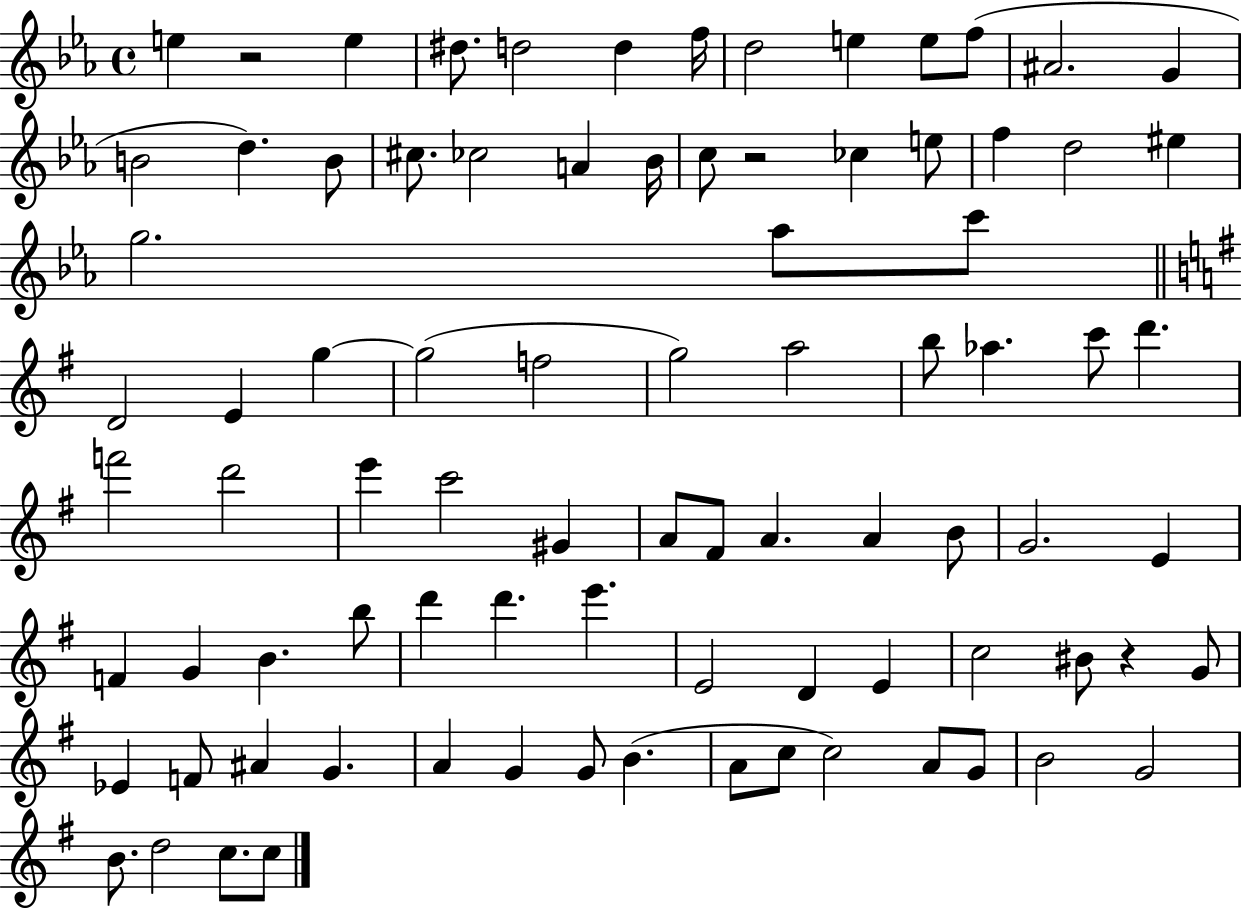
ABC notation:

X:1
T:
M:C
L:1/8
K:Eb
=e2 z4 =e2 | ^d3/2 =d4 =d2 f/2 | d4 =e2 =e (f | ^A6 G2 |
=B4 d3) =B | ^c3/2 _c4 =A2 B/2 | c z4 _c2 =e | f2 d4 ^e2 |
g6 a c' ||
K:G
D4 E2 g2- | (g4 =f4 | g4) a4 | b _a3 c' d'3 |
=f'4 d'4 | e'2 c'4 ^G2 | A F A3 A2 B | G6 E2 |
=F2 G2 B3 b | d'2 d'3 e'3 | E4 D2 E2 | c4 ^B z2 G |
_E2 =F ^A2 G3 | A2 G2 G (B3 | A c c4) A G | B4 G4 |
B3/2 d4 c3/2 c |]